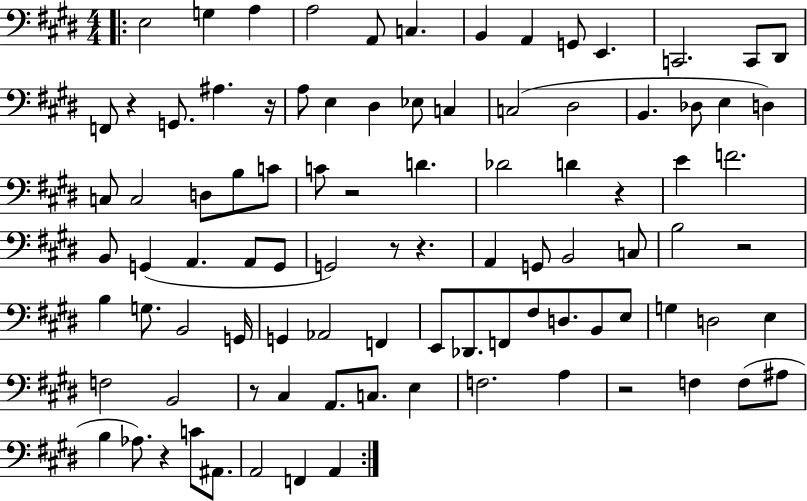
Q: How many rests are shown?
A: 10